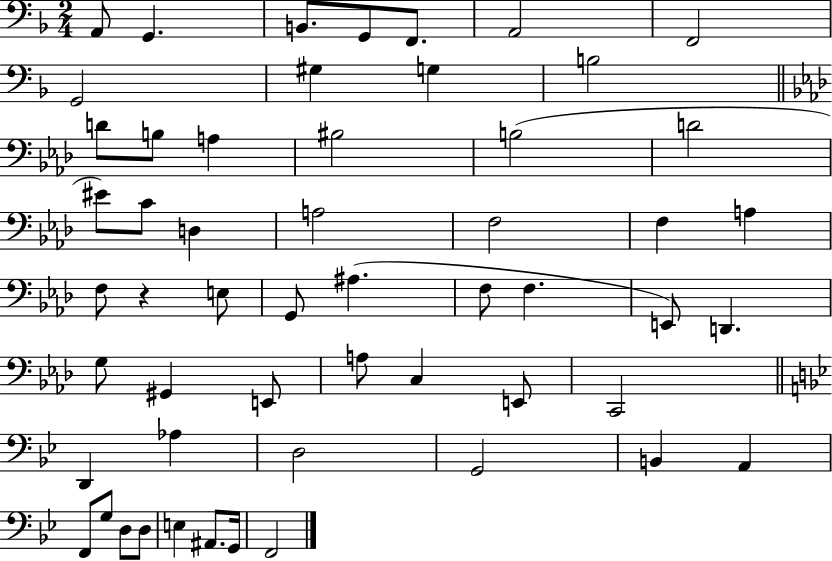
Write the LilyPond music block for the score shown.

{
  \clef bass
  \numericTimeSignature
  \time 2/4
  \key f \major
  a,8 g,4. | b,8. g,8 f,8. | a,2 | f,2 | \break g,2 | gis4 g4 | b2 | \bar "||" \break \key aes \major d'8 b8 a4 | bis2 | b2( | d'2 | \break eis'8) c'8 d4 | a2 | f2 | f4 a4 | \break f8 r4 e8 | g,8 ais4.( | f8 f4. | e,8) d,4. | \break g8 gis,4 e,8 | a8 c4 e,8 | c,2 | \bar "||" \break \key g \minor d,4 aes4 | d2 | g,2 | b,4 a,4 | \break f,8 g8 d8 d8 | e4 ais,8. g,16 | f,2 | \bar "|."
}